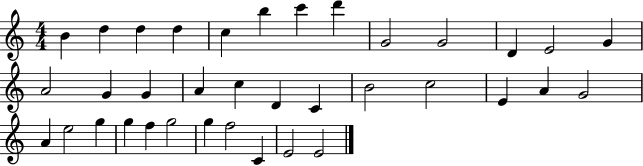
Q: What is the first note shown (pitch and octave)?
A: B4